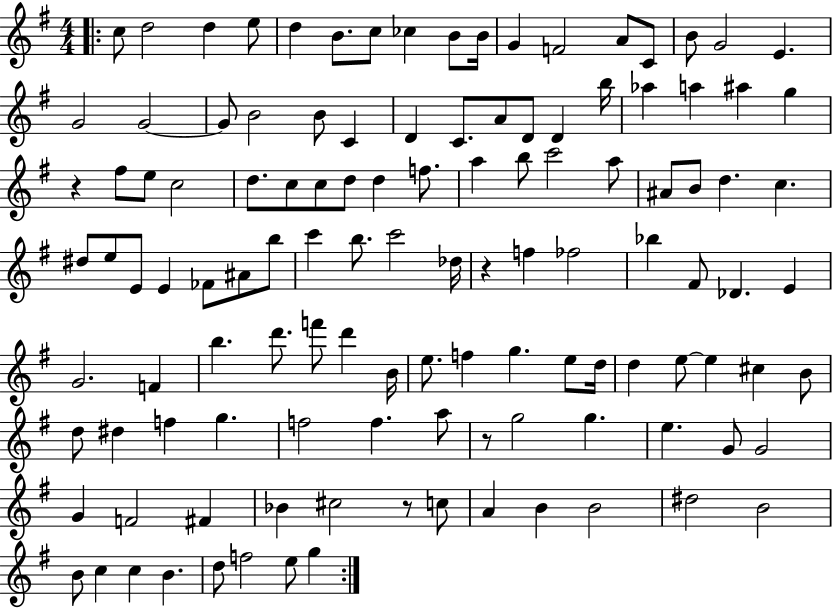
C5/e D5/h D5/q E5/e D5/q B4/e. C5/e Cb5/q B4/e B4/s G4/q F4/h A4/e C4/e B4/e G4/h E4/q. G4/h G4/h G4/e B4/h B4/e C4/q D4/q C4/e. A4/e D4/e D4/q B5/s Ab5/q A5/q A#5/q G5/q R/q F#5/e E5/e C5/h D5/e. C5/e C5/e D5/e D5/q F5/e. A5/q B5/e C6/h A5/e A#4/e B4/e D5/q. C5/q. D#5/e E5/e E4/e E4/q Fb4/e A#4/e B5/e C6/q B5/e. C6/h Db5/s R/q F5/q Fb5/h Bb5/q F#4/e Db4/q. E4/q G4/h. F4/q B5/q. D6/e. F6/e D6/q B4/s E5/e. F5/q G5/q. E5/e D5/s D5/q E5/e E5/q C#5/q B4/e D5/e D#5/q F5/q G5/q. F5/h F5/q. A5/e R/e G5/h G5/q. E5/q. G4/e G4/h G4/q F4/h F#4/q Bb4/q C#5/h R/e C5/e A4/q B4/q B4/h D#5/h B4/h B4/e C5/q C5/q B4/q. D5/e F5/h E5/e G5/q